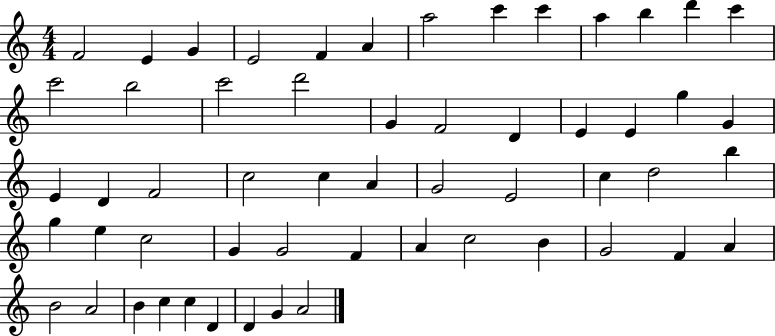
{
  \clef treble
  \numericTimeSignature
  \time 4/4
  \key c \major
  f'2 e'4 g'4 | e'2 f'4 a'4 | a''2 c'''4 c'''4 | a''4 b''4 d'''4 c'''4 | \break c'''2 b''2 | c'''2 d'''2 | g'4 f'2 d'4 | e'4 e'4 g''4 g'4 | \break e'4 d'4 f'2 | c''2 c''4 a'4 | g'2 e'2 | c''4 d''2 b''4 | \break g''4 e''4 c''2 | g'4 g'2 f'4 | a'4 c''2 b'4 | g'2 f'4 a'4 | \break b'2 a'2 | b'4 c''4 c''4 d'4 | d'4 g'4 a'2 | \bar "|."
}